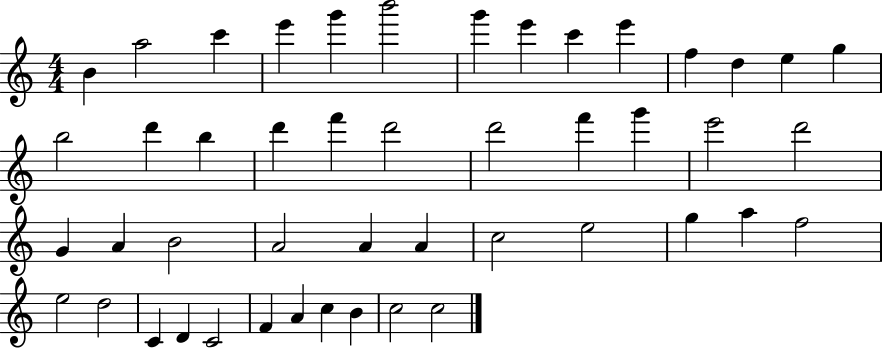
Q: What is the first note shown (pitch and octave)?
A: B4